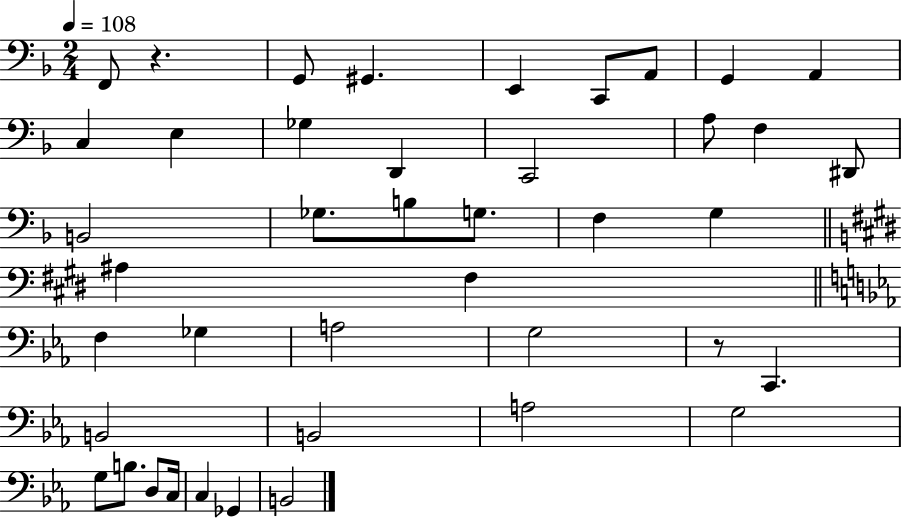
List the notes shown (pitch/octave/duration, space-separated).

F2/e R/q. G2/e G#2/q. E2/q C2/e A2/e G2/q A2/q C3/q E3/q Gb3/q D2/q C2/h A3/e F3/q D#2/e B2/h Gb3/e. B3/e G3/e. F3/q G3/q A#3/q F#3/q F3/q Gb3/q A3/h G3/h R/e C2/q. B2/h B2/h A3/h G3/h G3/e B3/e. D3/e C3/s C3/q Gb2/q B2/h